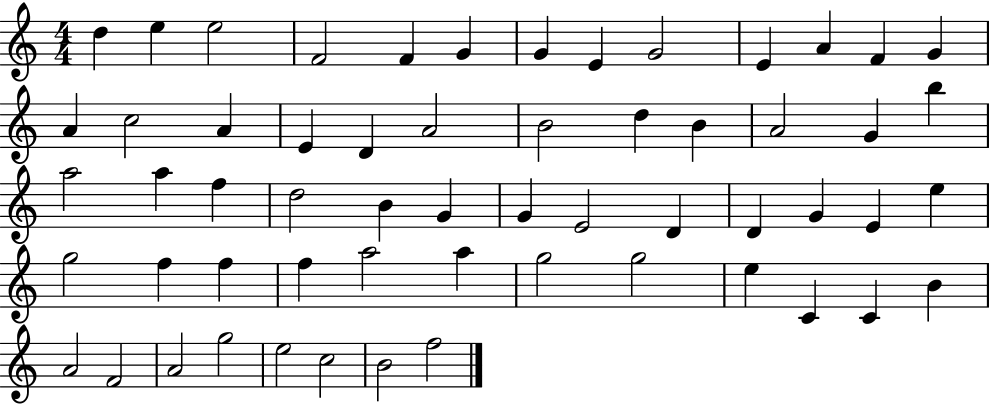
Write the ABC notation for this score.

X:1
T:
M:4/4
L:1/8
K:C
d2 e2 e4 | F4 F2 G2 | G2 E2 G4 | E2 A2 F2 G2 |
A2 c4 A2 | E2 D2 A4 | B4 d2 B2 | A4 G2 b2 |
a4 a2 f2 | d4 B2 G2 | G2 E4 D2 | D2 G2 E2 e2 |
g4 f2 f2 | f2 a4 a2 | g4 g4 | e2 C2 C2 B2 |
A4 F4 | A4 g4 | e4 c4 | B4 f4 |]